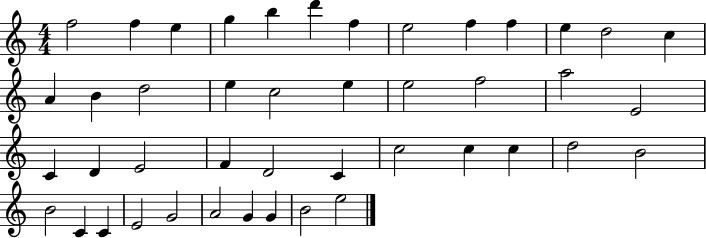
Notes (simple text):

F5/h F5/q E5/q G5/q B5/q D6/q F5/q E5/h F5/q F5/q E5/q D5/h C5/q A4/q B4/q D5/h E5/q C5/h E5/q E5/h F5/h A5/h E4/h C4/q D4/q E4/h F4/q D4/h C4/q C5/h C5/q C5/q D5/h B4/h B4/h C4/q C4/q E4/h G4/h A4/h G4/q G4/q B4/h E5/h